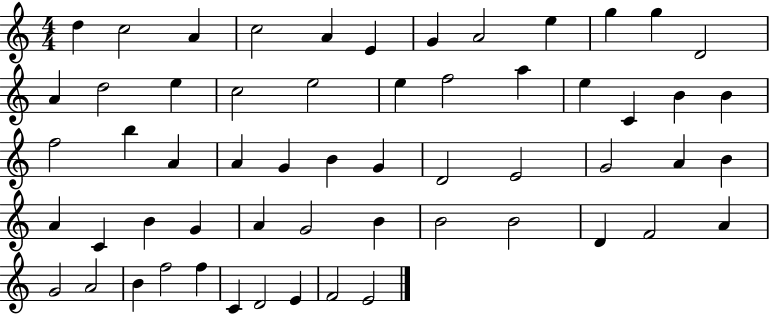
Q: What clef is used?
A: treble